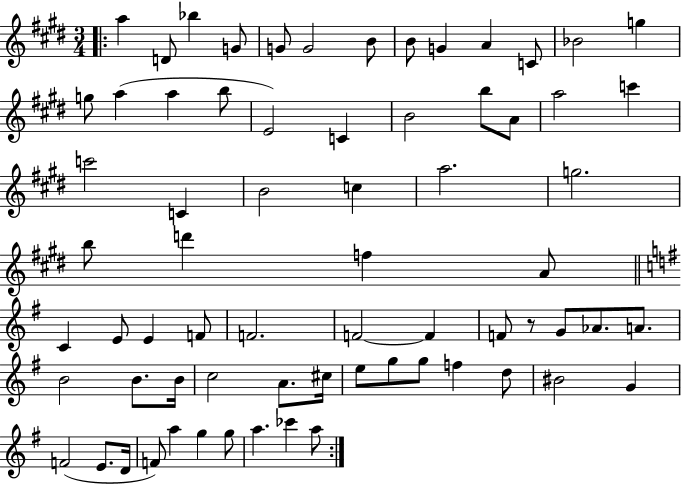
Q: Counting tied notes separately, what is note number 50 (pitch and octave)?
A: A4